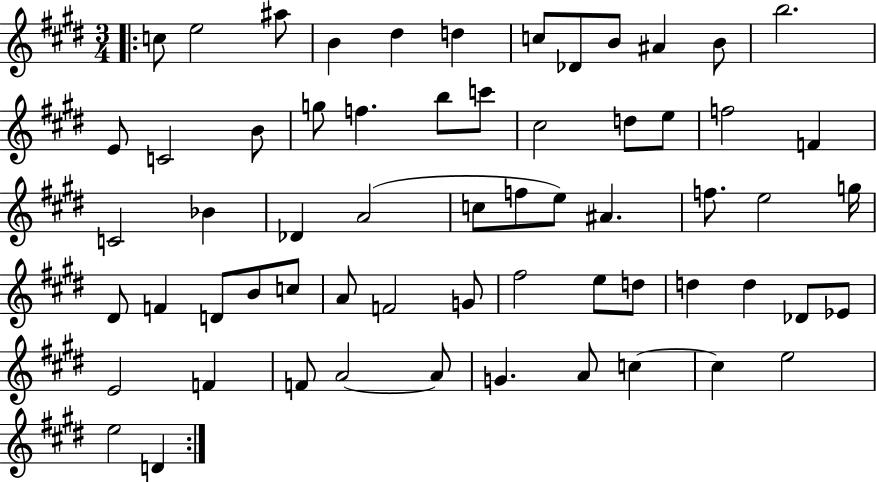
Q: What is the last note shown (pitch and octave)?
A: D4